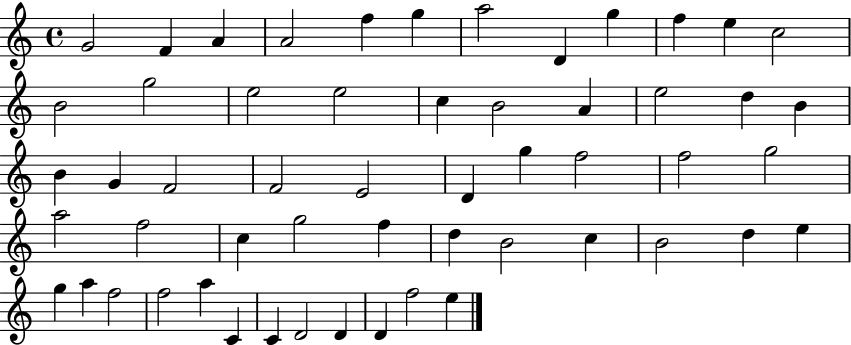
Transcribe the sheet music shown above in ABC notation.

X:1
T:
M:C
L:1/8
K:C
G4 F2 A2 | A4 f2 g2 | a4 D2 g2 | f2 e2 c4 |
B4 g4 | e4 e4 | c2 B4 A2 | e4 d2 B2 |
B2 G2 F4 | F4 E4 | D2 g2 f4 | f4 g4 |
a4 f4 | c2 g4 f2 | d2 B4 c2 | B4 d2 e2 |
g2 a2 f4 | f4 a2 C2 | C2 D4 D2 | D2 f4 e2 |]